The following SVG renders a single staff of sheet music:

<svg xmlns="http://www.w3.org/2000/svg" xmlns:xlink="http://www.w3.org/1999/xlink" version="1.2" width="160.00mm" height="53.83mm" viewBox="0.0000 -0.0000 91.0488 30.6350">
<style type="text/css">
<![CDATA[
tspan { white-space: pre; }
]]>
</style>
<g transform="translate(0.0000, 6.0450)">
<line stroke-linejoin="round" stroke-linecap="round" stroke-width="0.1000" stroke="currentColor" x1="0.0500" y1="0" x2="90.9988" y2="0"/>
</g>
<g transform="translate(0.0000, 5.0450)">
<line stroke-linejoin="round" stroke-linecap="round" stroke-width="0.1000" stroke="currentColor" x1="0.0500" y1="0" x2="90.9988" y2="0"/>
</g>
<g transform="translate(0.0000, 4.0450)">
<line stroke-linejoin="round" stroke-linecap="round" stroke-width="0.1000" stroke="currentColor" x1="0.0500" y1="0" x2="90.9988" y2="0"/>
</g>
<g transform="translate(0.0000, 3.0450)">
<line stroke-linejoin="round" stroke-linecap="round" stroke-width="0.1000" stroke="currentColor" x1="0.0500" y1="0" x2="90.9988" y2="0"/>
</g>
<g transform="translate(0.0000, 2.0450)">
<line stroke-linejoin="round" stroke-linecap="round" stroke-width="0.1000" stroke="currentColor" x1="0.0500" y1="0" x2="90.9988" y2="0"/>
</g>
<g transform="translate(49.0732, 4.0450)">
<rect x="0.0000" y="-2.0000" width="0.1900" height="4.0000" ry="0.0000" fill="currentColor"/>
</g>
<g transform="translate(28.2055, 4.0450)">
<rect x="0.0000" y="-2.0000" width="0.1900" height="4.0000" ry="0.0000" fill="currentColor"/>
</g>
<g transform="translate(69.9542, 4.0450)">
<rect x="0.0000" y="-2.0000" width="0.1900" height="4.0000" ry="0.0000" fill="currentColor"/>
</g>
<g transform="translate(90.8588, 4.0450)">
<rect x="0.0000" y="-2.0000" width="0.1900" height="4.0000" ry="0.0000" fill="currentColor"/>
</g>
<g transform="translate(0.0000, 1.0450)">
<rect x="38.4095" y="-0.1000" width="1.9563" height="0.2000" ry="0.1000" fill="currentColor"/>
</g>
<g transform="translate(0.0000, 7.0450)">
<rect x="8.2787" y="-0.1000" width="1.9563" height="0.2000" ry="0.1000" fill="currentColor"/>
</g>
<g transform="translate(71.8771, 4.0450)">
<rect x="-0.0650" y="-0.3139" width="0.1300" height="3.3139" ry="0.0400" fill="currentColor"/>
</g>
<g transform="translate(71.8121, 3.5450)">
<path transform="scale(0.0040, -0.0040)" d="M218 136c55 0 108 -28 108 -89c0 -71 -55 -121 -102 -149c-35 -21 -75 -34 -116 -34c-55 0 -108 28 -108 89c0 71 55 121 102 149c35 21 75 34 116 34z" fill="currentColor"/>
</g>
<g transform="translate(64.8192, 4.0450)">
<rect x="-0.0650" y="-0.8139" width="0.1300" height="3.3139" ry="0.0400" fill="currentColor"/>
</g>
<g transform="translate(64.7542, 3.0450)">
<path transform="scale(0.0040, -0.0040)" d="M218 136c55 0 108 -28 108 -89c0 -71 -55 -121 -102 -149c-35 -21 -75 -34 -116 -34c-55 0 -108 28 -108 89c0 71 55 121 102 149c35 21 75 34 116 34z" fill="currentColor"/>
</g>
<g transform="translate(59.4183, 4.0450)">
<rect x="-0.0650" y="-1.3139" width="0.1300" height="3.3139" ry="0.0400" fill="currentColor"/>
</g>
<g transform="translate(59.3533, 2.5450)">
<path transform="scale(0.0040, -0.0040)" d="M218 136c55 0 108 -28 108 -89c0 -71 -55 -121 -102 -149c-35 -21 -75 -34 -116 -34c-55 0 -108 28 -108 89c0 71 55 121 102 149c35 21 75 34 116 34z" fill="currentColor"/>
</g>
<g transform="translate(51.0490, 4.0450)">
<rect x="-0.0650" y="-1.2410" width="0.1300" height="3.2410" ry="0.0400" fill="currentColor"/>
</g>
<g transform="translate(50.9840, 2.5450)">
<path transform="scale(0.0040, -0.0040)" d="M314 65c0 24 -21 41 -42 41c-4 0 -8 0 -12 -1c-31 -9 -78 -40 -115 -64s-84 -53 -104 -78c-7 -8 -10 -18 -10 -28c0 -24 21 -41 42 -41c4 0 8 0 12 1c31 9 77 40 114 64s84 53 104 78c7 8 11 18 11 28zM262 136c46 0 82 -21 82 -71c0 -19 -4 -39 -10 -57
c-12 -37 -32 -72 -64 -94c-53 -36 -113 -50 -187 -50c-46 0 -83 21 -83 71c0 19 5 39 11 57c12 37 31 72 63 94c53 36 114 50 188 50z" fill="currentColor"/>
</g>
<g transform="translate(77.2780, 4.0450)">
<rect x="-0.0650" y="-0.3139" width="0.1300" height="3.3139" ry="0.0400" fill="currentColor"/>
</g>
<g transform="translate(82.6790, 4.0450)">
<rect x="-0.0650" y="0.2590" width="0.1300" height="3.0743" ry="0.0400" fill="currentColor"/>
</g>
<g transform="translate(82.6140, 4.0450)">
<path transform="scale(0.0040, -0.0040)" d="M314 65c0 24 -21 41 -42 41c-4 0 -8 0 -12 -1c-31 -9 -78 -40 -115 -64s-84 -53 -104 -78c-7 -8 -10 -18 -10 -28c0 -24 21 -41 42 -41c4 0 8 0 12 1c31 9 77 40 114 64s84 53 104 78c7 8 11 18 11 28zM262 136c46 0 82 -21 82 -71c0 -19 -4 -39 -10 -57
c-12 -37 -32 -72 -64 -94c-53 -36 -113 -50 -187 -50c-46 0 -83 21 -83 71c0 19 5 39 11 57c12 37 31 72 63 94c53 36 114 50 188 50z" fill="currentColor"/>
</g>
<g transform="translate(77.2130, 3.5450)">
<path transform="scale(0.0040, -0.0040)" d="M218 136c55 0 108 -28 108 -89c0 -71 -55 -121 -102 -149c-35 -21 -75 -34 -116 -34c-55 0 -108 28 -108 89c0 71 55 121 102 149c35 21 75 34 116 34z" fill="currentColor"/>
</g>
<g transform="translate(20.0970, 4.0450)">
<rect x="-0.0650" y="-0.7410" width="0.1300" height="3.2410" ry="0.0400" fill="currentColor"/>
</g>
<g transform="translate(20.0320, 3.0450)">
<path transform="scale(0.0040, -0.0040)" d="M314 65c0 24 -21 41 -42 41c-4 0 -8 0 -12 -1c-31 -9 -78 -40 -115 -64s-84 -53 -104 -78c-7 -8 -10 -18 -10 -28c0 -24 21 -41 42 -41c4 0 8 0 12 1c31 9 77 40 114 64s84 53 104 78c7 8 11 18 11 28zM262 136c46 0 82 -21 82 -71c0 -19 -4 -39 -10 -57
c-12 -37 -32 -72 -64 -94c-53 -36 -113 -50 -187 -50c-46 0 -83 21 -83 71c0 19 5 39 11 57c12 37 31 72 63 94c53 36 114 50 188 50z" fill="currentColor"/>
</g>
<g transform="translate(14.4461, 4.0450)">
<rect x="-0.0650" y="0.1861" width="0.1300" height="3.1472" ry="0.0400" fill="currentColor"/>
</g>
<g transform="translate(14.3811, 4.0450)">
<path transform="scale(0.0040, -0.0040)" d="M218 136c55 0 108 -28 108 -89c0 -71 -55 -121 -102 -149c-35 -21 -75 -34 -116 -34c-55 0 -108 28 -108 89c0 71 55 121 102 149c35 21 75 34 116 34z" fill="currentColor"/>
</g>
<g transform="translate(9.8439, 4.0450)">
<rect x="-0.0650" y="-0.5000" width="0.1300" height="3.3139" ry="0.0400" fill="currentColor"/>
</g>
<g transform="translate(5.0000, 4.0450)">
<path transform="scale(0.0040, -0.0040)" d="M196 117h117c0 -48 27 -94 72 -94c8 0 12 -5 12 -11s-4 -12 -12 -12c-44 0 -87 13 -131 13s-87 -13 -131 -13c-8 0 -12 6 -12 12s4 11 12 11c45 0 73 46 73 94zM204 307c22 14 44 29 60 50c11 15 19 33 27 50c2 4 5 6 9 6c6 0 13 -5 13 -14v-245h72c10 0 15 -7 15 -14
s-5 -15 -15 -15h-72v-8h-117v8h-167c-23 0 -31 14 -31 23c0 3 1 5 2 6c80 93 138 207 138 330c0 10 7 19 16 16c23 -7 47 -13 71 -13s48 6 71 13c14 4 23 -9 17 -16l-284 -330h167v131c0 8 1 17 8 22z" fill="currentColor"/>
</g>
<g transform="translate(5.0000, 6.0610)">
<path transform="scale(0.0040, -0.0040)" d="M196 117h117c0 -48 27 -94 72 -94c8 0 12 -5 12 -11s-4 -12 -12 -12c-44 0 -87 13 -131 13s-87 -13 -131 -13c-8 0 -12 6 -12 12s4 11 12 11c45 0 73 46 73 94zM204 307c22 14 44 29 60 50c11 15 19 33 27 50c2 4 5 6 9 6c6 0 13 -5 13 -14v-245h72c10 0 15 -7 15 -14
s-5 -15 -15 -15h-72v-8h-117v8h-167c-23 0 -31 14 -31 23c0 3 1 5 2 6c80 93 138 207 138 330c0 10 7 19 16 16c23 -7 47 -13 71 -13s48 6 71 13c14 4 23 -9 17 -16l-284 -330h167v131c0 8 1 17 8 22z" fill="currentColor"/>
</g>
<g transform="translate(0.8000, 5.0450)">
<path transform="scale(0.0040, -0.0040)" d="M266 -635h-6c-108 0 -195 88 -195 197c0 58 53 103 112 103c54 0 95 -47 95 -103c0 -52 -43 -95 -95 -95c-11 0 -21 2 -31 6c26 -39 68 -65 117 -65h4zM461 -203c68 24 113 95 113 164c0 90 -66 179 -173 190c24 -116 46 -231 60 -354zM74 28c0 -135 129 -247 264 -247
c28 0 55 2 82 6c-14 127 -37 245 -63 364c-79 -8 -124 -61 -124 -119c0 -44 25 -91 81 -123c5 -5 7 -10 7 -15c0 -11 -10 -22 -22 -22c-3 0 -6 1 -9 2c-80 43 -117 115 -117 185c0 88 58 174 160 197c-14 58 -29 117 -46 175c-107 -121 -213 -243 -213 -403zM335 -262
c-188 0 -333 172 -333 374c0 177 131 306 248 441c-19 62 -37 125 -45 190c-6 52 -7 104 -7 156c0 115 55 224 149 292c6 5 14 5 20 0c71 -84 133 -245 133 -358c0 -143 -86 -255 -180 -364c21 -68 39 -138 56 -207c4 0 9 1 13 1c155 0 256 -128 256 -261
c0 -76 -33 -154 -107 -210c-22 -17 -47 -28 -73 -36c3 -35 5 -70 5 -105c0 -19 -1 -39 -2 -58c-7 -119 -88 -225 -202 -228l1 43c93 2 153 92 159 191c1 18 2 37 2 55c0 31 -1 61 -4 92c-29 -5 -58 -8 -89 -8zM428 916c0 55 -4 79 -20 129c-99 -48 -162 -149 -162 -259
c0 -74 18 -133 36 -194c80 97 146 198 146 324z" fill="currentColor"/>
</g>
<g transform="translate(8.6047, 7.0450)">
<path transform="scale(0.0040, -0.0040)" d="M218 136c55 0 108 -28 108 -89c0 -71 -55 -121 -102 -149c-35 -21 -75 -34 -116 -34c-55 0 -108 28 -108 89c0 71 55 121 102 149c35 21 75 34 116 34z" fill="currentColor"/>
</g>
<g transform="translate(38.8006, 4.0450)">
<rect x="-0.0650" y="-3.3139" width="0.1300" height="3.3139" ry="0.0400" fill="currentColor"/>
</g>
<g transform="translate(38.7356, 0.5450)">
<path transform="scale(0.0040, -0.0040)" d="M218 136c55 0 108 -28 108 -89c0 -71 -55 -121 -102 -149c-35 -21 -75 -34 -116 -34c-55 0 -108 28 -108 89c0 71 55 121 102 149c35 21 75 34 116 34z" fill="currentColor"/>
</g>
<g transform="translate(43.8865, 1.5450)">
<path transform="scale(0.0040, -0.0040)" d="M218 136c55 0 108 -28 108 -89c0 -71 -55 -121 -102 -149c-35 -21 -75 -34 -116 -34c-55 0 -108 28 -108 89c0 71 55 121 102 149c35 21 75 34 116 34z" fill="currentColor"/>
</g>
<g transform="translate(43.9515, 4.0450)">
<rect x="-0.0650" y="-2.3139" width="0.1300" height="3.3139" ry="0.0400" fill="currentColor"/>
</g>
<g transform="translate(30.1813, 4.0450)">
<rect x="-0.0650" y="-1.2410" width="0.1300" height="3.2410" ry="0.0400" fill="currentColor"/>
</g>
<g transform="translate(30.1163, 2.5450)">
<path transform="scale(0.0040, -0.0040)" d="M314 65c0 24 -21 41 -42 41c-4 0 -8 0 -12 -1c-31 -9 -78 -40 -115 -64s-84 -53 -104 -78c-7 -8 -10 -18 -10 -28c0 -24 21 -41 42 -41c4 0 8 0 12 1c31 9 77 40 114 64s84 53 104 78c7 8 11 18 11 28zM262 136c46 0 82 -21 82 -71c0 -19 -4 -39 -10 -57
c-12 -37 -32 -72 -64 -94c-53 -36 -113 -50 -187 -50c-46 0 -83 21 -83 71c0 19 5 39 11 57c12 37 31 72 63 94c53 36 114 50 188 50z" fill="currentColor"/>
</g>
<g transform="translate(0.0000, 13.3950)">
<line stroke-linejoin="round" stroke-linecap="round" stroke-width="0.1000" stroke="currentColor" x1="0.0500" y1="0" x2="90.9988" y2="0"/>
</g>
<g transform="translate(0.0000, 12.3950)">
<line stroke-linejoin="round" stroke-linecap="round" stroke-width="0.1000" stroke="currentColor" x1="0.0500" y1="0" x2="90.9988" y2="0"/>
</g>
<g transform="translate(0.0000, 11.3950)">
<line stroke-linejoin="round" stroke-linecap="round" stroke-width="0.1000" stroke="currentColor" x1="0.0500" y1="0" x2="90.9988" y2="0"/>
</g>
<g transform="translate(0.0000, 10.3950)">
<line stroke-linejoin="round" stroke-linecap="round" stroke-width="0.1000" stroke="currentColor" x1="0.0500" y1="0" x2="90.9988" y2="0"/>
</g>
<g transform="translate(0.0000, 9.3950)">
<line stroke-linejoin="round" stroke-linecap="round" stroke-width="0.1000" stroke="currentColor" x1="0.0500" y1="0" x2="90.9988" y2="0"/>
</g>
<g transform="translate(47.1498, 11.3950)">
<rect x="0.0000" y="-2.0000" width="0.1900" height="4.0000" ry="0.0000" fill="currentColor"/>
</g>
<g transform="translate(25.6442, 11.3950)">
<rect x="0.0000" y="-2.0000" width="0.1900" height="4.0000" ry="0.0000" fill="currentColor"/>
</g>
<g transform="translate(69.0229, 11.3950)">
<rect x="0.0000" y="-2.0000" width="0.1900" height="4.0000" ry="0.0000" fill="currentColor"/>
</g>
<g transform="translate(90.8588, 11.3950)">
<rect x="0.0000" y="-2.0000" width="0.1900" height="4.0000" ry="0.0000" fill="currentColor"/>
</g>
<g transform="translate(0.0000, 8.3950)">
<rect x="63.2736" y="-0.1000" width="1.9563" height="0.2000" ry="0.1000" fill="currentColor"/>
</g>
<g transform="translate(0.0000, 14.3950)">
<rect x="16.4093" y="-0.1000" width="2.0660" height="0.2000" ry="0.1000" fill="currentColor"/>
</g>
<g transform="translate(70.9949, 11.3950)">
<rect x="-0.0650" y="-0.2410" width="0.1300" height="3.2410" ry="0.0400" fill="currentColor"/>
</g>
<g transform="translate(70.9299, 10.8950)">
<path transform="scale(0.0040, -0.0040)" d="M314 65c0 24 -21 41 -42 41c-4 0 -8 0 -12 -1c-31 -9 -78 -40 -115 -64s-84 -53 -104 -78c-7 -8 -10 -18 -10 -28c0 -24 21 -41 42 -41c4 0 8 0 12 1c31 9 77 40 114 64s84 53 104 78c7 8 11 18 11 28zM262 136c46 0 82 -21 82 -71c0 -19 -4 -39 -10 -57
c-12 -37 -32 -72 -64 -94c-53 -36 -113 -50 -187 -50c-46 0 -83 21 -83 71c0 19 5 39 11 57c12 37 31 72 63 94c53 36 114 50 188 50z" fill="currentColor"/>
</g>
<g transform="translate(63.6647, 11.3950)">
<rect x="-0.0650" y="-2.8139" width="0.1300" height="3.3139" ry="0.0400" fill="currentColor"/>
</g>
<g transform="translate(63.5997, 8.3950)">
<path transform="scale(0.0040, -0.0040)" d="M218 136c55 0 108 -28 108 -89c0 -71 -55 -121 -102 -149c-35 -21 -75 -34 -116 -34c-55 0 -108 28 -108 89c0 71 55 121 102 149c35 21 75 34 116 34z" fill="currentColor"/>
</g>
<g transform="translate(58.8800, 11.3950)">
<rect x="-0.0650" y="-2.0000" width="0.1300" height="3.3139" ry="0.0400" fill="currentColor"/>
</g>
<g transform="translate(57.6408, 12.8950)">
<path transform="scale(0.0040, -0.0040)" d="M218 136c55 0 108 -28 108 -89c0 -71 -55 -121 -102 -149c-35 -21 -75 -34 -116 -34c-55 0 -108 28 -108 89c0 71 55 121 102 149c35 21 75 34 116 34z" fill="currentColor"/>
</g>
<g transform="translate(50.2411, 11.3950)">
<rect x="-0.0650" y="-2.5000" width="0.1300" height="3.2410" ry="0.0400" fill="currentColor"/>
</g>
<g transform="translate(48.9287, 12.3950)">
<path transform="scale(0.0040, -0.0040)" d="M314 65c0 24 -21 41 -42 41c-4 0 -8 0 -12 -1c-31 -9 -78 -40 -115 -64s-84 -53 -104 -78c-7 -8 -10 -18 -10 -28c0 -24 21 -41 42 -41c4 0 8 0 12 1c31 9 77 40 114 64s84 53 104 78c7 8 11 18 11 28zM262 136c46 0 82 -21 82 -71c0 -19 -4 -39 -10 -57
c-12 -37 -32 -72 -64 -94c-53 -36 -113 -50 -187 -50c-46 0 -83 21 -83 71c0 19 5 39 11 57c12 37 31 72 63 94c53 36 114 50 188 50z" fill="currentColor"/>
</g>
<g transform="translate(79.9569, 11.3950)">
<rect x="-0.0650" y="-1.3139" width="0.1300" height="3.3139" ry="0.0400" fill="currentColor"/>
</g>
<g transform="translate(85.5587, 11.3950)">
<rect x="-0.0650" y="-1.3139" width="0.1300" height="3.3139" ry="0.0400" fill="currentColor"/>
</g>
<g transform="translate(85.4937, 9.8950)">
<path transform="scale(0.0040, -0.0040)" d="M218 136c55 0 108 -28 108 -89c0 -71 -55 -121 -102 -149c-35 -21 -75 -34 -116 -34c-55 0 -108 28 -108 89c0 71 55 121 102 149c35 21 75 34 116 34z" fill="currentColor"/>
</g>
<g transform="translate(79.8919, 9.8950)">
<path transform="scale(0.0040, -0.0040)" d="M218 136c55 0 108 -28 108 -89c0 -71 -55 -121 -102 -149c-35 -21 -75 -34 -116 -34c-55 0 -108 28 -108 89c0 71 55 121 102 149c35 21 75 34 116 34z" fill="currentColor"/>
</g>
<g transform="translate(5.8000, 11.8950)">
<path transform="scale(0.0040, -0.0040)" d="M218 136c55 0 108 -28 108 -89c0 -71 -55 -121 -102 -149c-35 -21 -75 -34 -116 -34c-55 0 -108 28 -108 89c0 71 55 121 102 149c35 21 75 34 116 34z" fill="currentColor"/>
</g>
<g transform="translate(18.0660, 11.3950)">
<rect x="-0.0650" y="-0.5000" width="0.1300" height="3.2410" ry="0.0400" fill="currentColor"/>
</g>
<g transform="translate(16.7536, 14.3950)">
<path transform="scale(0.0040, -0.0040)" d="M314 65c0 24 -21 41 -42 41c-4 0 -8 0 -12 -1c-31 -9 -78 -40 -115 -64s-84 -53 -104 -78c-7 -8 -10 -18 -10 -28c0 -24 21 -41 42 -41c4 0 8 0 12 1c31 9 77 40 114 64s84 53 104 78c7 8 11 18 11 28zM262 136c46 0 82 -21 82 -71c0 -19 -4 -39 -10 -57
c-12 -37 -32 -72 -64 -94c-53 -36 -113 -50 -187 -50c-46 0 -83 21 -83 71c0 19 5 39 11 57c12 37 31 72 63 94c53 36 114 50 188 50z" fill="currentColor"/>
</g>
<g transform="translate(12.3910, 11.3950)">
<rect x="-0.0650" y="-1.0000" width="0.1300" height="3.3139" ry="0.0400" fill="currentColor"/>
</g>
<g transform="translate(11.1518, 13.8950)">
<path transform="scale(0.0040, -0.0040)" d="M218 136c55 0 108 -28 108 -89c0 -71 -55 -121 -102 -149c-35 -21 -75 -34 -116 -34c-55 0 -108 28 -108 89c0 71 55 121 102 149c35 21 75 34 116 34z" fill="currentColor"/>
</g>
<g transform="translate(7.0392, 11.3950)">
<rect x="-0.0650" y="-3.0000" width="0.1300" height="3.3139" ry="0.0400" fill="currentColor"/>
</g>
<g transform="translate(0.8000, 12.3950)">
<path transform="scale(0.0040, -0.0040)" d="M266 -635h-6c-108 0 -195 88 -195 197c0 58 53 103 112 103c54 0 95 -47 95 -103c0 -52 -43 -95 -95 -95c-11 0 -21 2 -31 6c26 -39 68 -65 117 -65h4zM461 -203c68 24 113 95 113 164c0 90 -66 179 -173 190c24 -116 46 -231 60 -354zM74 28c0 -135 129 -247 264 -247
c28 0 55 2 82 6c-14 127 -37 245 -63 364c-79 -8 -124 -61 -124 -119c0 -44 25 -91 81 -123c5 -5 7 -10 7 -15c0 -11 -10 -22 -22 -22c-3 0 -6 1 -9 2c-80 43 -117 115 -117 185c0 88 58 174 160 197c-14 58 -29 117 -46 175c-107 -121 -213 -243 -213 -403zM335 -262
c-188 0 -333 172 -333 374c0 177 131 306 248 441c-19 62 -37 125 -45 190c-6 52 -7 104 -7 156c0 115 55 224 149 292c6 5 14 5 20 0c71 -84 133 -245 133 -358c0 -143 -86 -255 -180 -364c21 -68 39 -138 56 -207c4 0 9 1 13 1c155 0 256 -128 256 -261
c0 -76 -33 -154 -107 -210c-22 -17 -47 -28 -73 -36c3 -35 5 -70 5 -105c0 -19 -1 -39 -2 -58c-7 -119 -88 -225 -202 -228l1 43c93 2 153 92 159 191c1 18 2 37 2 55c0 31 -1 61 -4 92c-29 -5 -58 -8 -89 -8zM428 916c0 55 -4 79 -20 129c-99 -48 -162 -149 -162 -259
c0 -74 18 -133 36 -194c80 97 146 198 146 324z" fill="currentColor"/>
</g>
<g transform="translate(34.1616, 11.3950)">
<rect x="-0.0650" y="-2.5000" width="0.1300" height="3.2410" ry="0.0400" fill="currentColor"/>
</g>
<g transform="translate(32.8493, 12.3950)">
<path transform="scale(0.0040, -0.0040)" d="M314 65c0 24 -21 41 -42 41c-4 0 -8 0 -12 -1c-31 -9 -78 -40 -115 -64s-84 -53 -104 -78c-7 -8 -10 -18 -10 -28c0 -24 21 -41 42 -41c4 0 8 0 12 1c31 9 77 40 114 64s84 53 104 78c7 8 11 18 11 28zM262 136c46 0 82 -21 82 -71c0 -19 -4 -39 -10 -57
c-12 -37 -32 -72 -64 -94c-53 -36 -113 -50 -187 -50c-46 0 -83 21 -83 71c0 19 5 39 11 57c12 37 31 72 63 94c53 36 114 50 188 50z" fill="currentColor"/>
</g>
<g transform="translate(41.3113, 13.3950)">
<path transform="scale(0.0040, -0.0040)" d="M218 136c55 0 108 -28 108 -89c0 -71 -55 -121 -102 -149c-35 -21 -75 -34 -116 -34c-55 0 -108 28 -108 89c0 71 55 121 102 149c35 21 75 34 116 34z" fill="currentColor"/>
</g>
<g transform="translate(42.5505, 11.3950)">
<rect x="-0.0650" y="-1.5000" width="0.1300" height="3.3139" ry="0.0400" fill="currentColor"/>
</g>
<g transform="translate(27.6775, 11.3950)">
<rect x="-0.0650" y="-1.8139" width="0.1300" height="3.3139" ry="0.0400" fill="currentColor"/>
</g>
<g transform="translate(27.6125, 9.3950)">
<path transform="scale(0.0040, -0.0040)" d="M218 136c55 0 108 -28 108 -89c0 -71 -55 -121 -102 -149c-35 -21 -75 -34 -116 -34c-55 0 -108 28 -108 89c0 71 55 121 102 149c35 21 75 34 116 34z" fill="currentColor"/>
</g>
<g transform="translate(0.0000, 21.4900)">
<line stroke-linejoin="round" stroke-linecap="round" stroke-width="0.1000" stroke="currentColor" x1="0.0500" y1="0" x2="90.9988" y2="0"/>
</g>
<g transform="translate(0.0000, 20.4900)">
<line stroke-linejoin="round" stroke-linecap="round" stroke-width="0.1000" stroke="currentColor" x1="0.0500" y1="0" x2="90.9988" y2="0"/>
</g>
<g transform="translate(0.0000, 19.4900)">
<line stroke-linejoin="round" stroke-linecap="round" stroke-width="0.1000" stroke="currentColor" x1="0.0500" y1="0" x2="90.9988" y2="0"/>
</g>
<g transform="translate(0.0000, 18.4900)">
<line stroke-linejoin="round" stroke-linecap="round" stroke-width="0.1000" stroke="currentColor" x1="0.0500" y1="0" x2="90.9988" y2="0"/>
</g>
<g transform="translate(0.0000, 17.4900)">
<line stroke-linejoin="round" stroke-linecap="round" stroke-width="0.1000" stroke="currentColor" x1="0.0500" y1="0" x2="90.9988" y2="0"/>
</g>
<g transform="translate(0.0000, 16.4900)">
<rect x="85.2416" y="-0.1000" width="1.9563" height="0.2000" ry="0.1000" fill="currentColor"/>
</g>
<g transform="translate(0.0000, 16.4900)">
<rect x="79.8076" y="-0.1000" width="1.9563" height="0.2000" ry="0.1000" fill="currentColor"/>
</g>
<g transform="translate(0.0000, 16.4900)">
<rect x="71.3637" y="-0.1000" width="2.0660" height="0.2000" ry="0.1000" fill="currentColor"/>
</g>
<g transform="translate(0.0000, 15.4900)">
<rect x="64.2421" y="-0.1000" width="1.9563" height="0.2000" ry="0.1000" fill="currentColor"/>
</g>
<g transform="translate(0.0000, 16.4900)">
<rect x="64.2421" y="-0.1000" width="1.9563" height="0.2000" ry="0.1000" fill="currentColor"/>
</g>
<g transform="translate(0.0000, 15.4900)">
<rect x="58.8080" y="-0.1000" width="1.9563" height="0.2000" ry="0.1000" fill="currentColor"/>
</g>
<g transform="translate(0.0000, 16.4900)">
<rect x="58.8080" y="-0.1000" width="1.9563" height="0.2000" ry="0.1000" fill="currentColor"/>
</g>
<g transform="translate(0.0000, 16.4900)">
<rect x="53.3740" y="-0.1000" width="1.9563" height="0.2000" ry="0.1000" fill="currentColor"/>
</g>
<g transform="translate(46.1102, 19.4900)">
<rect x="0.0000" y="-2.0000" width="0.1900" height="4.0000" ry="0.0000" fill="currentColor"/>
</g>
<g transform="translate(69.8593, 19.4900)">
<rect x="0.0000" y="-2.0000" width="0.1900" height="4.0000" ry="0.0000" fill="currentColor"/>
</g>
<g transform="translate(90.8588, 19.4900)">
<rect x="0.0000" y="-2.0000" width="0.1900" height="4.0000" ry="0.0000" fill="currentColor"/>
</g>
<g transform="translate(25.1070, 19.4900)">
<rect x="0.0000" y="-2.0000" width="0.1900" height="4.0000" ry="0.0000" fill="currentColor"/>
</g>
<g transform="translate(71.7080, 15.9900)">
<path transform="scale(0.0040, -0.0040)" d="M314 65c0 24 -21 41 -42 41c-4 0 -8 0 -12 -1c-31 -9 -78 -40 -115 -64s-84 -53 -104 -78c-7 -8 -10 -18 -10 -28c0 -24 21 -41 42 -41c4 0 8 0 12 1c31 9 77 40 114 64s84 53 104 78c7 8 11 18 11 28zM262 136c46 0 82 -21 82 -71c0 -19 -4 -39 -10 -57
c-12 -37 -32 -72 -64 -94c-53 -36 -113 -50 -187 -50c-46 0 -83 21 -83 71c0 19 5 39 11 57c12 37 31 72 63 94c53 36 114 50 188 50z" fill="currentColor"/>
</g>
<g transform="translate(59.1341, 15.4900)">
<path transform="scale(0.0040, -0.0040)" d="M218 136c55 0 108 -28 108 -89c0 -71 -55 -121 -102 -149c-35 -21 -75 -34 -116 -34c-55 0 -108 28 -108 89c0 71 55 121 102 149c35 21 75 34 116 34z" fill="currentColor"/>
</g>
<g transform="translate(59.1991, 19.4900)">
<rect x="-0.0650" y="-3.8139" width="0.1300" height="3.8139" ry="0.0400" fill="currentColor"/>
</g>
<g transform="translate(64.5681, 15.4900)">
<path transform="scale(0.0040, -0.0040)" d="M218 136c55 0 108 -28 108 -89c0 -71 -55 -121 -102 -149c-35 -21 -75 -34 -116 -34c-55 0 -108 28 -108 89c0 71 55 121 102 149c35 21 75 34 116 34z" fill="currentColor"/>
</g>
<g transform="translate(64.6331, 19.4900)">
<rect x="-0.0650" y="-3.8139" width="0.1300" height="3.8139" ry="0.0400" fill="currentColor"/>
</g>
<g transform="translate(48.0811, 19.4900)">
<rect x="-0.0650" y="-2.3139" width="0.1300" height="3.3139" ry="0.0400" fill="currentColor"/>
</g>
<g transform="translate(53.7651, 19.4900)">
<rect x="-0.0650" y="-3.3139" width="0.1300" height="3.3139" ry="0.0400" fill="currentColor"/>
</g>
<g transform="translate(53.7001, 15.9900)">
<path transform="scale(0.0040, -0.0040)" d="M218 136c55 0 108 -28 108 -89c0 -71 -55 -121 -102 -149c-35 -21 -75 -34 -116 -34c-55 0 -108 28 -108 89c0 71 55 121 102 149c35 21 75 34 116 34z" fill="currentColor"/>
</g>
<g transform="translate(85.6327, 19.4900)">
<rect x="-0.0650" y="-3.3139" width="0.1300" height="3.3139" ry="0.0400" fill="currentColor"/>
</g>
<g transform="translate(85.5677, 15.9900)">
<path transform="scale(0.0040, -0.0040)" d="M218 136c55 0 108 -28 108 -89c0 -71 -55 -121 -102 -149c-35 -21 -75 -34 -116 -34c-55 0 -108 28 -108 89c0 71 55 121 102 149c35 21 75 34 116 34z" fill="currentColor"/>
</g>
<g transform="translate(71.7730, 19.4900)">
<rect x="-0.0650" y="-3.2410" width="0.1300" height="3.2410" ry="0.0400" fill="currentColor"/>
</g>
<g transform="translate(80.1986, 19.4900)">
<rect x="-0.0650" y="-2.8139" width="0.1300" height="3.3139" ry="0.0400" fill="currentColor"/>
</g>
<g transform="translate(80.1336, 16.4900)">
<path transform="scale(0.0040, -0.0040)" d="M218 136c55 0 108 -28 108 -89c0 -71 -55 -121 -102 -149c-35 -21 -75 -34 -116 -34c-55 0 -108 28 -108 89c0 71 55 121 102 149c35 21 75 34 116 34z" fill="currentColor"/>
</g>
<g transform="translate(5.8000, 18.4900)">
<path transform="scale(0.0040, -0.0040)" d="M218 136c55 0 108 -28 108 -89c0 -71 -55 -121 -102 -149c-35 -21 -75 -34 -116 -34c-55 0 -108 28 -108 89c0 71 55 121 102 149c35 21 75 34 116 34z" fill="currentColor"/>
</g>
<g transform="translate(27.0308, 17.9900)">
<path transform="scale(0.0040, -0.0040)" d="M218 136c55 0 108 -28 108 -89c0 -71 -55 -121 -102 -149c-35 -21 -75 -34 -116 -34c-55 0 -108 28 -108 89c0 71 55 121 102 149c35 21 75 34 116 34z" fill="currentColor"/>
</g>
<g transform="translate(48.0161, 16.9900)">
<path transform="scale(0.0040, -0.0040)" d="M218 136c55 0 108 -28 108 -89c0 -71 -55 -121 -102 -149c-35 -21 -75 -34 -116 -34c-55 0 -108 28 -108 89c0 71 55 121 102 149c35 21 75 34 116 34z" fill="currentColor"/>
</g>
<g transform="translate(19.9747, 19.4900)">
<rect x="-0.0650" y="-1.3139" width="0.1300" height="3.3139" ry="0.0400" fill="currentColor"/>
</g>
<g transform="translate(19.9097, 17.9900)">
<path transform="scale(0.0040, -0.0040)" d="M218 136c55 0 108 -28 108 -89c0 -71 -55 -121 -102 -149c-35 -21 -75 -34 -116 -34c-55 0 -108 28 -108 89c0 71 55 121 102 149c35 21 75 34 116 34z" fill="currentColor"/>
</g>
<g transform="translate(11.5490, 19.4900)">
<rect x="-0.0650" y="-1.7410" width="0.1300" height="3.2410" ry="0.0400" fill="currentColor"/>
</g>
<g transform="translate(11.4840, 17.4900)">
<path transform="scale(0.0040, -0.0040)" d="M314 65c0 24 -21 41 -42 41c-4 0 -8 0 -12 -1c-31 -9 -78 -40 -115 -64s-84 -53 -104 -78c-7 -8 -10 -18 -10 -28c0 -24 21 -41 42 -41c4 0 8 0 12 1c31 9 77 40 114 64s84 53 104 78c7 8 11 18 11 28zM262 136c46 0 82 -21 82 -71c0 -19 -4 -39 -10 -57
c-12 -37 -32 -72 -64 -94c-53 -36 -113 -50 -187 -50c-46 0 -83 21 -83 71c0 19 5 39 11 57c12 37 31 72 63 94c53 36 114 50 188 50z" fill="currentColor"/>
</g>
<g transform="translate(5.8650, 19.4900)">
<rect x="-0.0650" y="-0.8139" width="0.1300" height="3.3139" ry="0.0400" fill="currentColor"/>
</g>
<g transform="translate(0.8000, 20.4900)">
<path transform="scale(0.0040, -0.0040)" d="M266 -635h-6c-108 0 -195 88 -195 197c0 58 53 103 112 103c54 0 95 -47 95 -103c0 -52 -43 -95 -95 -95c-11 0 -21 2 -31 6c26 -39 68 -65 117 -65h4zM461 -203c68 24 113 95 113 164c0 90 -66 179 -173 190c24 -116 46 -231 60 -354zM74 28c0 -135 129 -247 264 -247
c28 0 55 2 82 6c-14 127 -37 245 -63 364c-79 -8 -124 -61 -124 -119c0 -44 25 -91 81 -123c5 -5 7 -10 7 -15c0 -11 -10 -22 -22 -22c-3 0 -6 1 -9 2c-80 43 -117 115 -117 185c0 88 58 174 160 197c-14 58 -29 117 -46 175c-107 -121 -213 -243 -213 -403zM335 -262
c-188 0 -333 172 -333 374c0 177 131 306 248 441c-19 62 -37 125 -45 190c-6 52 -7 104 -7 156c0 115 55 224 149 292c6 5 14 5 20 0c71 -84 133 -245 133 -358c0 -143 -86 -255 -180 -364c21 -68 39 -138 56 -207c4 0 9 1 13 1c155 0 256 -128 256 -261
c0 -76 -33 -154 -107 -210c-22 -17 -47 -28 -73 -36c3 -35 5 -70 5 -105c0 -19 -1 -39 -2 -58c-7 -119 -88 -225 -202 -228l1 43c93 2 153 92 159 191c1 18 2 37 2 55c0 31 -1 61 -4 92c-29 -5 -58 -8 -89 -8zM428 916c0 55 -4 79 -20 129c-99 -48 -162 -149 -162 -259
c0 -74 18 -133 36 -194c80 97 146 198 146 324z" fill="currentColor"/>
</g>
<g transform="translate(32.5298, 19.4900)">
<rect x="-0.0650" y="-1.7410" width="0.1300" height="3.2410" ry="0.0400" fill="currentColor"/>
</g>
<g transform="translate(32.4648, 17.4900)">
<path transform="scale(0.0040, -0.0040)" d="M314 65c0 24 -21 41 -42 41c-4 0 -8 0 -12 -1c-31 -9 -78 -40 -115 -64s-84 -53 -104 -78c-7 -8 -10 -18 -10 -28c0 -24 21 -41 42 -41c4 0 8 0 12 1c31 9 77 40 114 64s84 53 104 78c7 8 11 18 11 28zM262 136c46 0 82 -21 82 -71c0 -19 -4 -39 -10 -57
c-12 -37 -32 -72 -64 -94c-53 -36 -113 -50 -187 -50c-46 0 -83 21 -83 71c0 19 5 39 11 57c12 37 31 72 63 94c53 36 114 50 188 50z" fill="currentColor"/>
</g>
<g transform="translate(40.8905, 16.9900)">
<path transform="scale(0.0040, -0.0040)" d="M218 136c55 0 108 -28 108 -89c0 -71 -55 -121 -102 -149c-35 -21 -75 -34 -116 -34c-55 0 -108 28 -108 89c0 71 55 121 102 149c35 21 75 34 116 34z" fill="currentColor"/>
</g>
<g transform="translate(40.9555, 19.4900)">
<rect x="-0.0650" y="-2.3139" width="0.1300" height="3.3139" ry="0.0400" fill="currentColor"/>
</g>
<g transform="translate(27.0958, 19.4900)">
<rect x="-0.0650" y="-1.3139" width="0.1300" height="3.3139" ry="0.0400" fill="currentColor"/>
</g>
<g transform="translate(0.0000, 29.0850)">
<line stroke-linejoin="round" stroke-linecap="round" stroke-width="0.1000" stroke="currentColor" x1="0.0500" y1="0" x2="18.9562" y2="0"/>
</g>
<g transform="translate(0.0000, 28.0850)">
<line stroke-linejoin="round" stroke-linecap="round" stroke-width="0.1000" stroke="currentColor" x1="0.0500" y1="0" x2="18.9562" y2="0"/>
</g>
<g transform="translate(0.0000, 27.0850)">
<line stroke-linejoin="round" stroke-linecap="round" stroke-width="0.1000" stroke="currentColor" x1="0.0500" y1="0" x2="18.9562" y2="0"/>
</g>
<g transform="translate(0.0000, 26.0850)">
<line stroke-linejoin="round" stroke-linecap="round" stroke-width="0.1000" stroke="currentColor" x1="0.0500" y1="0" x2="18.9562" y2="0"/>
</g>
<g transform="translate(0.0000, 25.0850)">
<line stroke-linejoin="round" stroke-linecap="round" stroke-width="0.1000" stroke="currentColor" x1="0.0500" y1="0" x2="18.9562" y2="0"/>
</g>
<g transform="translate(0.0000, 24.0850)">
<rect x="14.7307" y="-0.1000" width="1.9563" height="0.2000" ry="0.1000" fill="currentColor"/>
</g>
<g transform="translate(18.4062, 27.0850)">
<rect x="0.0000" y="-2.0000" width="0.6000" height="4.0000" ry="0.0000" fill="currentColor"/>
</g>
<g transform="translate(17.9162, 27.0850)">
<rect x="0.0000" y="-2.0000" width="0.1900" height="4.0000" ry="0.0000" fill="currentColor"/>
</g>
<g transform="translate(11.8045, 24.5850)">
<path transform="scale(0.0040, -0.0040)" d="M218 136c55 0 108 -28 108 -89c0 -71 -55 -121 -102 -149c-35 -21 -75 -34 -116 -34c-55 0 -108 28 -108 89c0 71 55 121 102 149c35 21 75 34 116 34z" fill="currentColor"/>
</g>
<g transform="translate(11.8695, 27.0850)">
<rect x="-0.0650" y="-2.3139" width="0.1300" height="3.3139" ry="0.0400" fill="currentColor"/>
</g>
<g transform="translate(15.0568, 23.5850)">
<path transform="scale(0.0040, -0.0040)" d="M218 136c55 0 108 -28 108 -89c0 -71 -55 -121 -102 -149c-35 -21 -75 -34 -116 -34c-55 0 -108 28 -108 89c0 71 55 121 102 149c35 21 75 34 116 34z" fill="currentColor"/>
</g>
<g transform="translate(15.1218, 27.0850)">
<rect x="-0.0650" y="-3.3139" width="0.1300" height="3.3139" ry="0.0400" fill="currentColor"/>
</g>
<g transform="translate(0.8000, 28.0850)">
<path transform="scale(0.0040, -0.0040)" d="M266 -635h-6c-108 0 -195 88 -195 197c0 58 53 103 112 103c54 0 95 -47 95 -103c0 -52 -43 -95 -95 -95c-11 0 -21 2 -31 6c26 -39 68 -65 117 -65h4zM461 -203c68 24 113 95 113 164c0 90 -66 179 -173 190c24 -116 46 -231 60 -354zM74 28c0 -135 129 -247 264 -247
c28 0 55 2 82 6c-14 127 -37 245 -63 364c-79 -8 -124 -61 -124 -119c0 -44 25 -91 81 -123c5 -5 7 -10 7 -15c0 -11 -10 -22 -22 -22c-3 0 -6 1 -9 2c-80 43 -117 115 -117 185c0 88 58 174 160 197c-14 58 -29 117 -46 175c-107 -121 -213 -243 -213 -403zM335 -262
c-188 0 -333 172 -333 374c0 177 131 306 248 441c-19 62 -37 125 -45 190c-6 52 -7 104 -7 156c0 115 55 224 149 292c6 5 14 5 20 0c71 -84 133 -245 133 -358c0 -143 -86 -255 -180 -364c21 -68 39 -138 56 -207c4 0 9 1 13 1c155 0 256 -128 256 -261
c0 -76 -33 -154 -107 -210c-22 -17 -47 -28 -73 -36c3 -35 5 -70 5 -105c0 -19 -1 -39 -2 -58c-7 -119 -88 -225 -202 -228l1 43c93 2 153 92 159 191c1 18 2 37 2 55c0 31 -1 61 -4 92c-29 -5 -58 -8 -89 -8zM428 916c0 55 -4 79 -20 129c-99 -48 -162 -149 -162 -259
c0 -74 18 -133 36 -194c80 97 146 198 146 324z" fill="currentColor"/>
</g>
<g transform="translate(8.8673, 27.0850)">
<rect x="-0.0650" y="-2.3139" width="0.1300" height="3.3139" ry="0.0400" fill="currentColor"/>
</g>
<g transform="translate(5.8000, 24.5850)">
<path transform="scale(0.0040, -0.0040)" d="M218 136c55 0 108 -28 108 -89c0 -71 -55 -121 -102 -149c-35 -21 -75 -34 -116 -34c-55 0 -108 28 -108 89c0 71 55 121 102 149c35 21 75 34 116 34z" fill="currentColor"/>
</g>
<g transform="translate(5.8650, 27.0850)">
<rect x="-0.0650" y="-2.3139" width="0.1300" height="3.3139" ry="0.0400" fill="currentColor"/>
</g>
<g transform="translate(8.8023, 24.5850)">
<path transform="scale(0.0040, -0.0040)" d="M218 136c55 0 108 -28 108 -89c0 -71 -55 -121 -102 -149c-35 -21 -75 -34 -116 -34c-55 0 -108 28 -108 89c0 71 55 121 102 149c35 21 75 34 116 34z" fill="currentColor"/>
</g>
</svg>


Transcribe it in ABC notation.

X:1
T:
M:4/4
L:1/8
K:C
C2 B2 d4 | e4 b2 g2 | e4 e2 d2 | c2 c2 B4 |
A2 D2 C4 | f2 G4 E2 | G4 F2 a2 | c4 e2 e2 |
d2 f4 e2 | e2 f4 g2 | g2 b2 c'2 c'2 | b4 a2 b2 |
g2 g2 g2 b2 |]